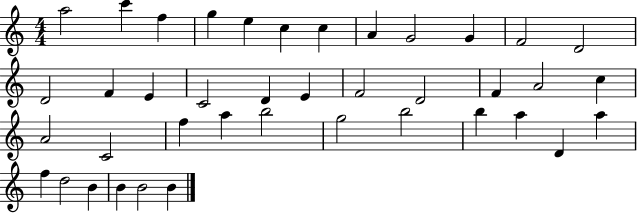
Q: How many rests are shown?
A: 0